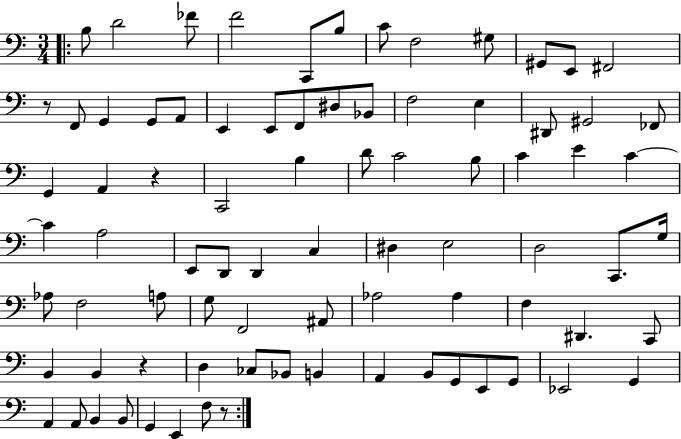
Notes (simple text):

B3/e D4/h Fb4/e F4/h C2/e B3/e C4/e F3/h G#3/e G#2/e E2/e F#2/h R/e F2/e G2/q G2/e A2/e E2/q E2/e F2/e D#3/e Bb2/e F3/h E3/q D#2/e G#2/h Fb2/e G2/q A2/q R/q C2/h B3/q D4/e C4/h B3/e C4/q E4/q C4/q C4/q A3/h E2/e D2/e D2/q C3/q D#3/q E3/h D3/h C2/e. G3/s Ab3/e F3/h A3/e G3/e F2/h A#2/e Ab3/h Ab3/q F3/q D#2/q. C2/e B2/q B2/q R/q D3/q Cb3/e Bb2/e B2/q A2/q B2/e G2/e E2/e G2/e Eb2/h G2/q A2/q A2/e B2/q B2/e G2/q E2/q F3/e R/e